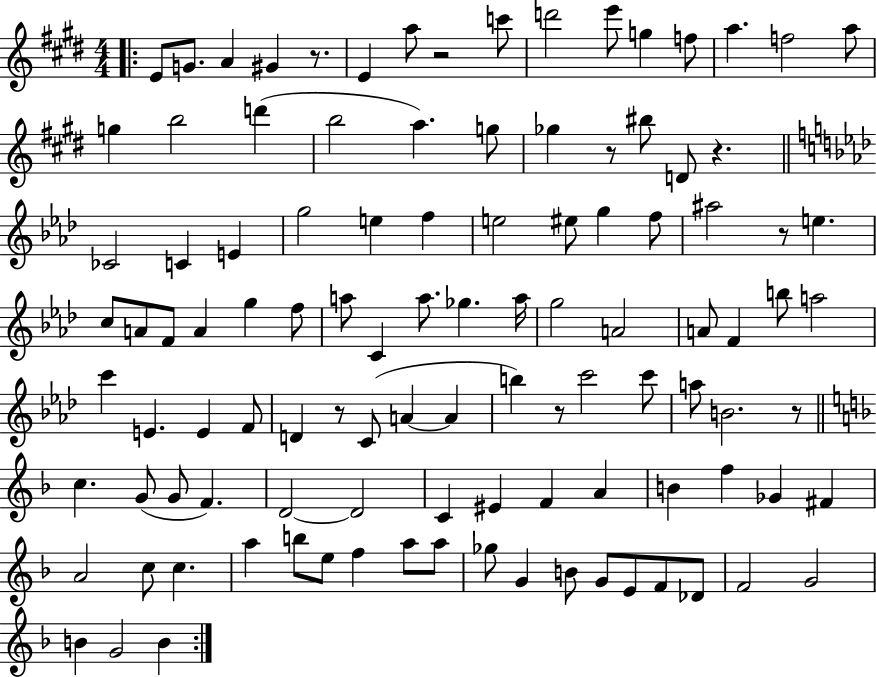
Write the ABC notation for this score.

X:1
T:
M:4/4
L:1/8
K:E
|: E =G3/2 A2 ^G2 z3/2 | E2 a z4 =c' | =d'4 e' =g2 =f | a3 =f4 a |
=g2 b4 (=d'2 | b4 a3) =g | _g2 z ^b =D z3 ||
K:Fm
_C4 =C2 =E2 | g4 =e2 f2 | =e4 ^e g2 f | ^a4 z =e3 |
c =A F =A2 g2 f | =a C2 =a3/2 _g3 =a/2 | g4 =A4 | =A F2 =b =a4 |
c'2 =E3 =E2 F | =D2 z (C =A2- =A2 | =b2) z c'4 c' | =a =B6 z ||
K:Dm
c3 (G G F3) | D4- D4 | C2 ^E2 F2 A2 | =B2 f2 _G2 ^F2 |
A4 c c3 | a2 =b e f2 a a | _g =G2 =B =G E F _D | F4 G4 |
=B2 G4 =B2 :|